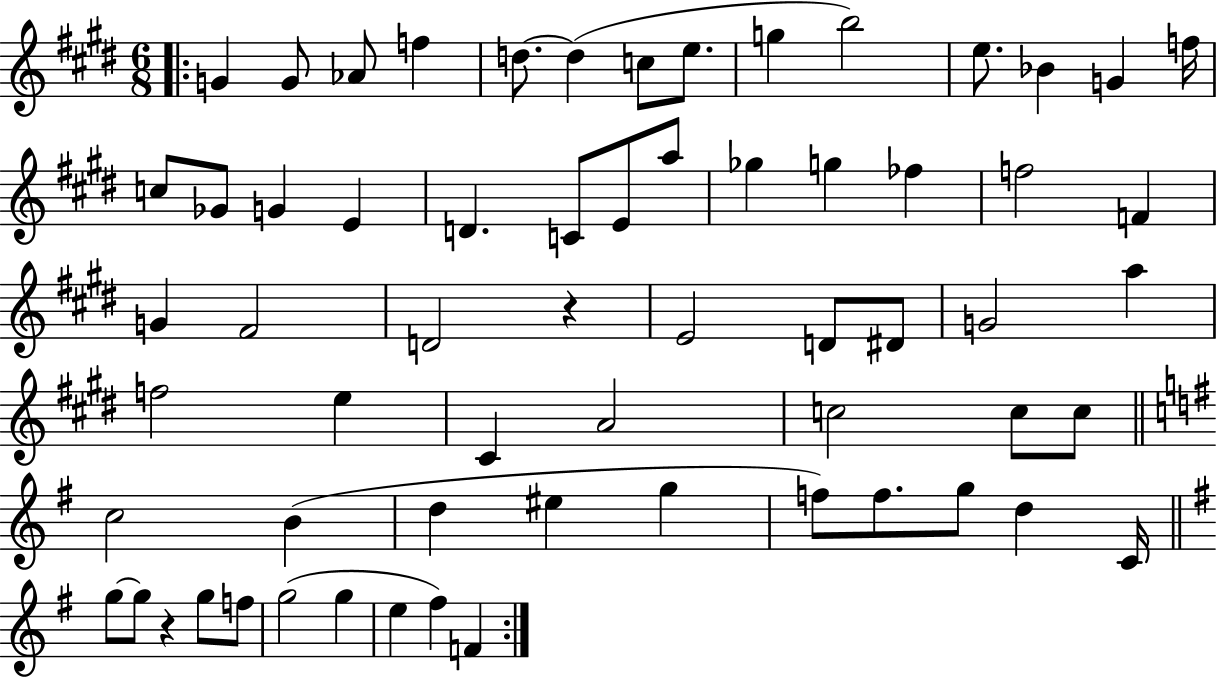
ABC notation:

X:1
T:
M:6/8
L:1/8
K:E
|: =G2 =G _A =f2 | =d3/2- (=d2 =c e3/2 | =g2 b4) | e3/2 _B2 =G2 =f/2 |
=c _G =G2 E2 | =D3 =C E a | _g2 =g2 _f2 | =f4 =F2 |
=G2 F4 | =D4 z2 | E4 =D ^D | =G4 a2 |
=f4 e2 | C2 A4 | =c4 =c =c ||
K:G
c4 (B2 | d2 ^e2 g2 | =f) =f3/2 g d2 C/2 ||
K:G
g- g z2 g =f | (g4 g2 | e2 f2) =F2 :|